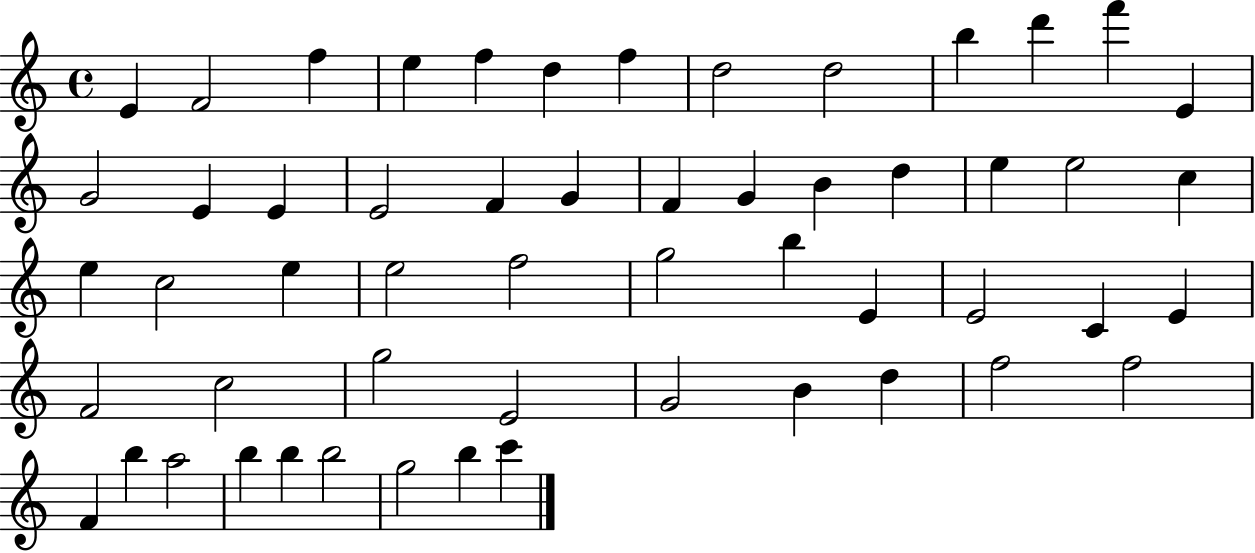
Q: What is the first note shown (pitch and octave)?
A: E4